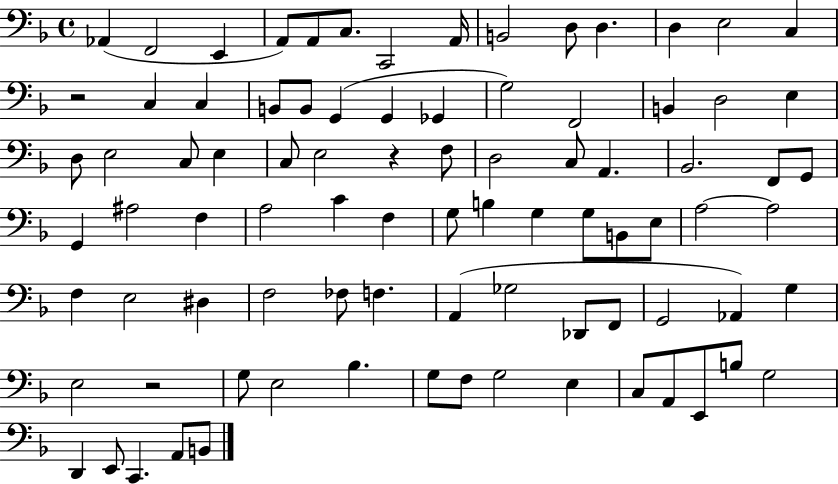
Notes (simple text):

Ab2/q F2/h E2/q A2/e A2/e C3/e. C2/h A2/s B2/h D3/e D3/q. D3/q E3/h C3/q R/h C3/q C3/q B2/e B2/e G2/q G2/q Gb2/q G3/h F2/h B2/q D3/h E3/q D3/e E3/h C3/e E3/q C3/e E3/h R/q F3/e D3/h C3/e A2/q. Bb2/h. F2/e G2/e G2/q A#3/h F3/q A3/h C4/q F3/q G3/e B3/q G3/q G3/e B2/e E3/e A3/h A3/h F3/q E3/h D#3/q F3/h Fb3/e F3/q. A2/q Gb3/h Db2/e F2/e G2/h Ab2/q G3/q E3/h R/h G3/e E3/h Bb3/q. G3/e F3/e G3/h E3/q C3/e A2/e E2/e B3/e G3/h D2/q E2/e C2/q. A2/e B2/e